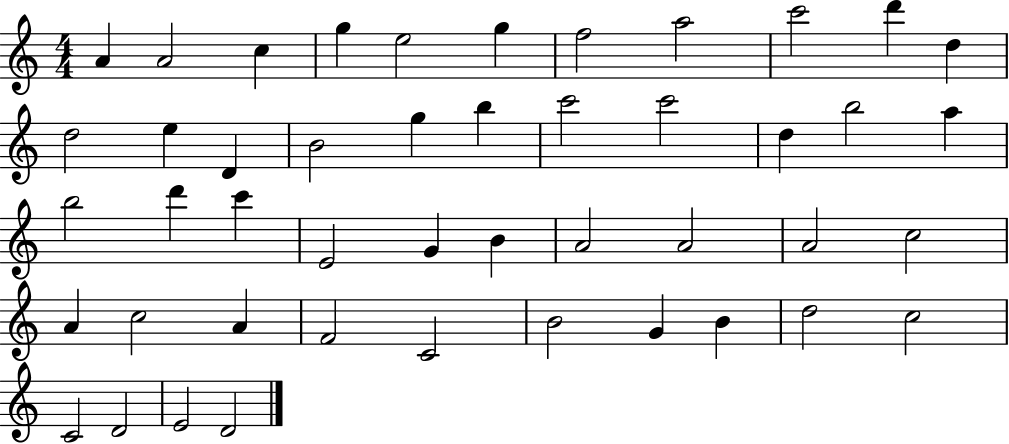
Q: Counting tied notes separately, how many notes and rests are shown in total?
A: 46